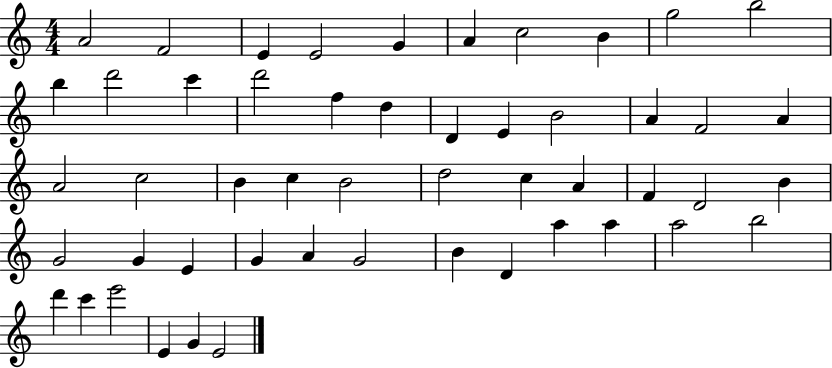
{
  \clef treble
  \numericTimeSignature
  \time 4/4
  \key c \major
  a'2 f'2 | e'4 e'2 g'4 | a'4 c''2 b'4 | g''2 b''2 | \break b''4 d'''2 c'''4 | d'''2 f''4 d''4 | d'4 e'4 b'2 | a'4 f'2 a'4 | \break a'2 c''2 | b'4 c''4 b'2 | d''2 c''4 a'4 | f'4 d'2 b'4 | \break g'2 g'4 e'4 | g'4 a'4 g'2 | b'4 d'4 a''4 a''4 | a''2 b''2 | \break d'''4 c'''4 e'''2 | e'4 g'4 e'2 | \bar "|."
}